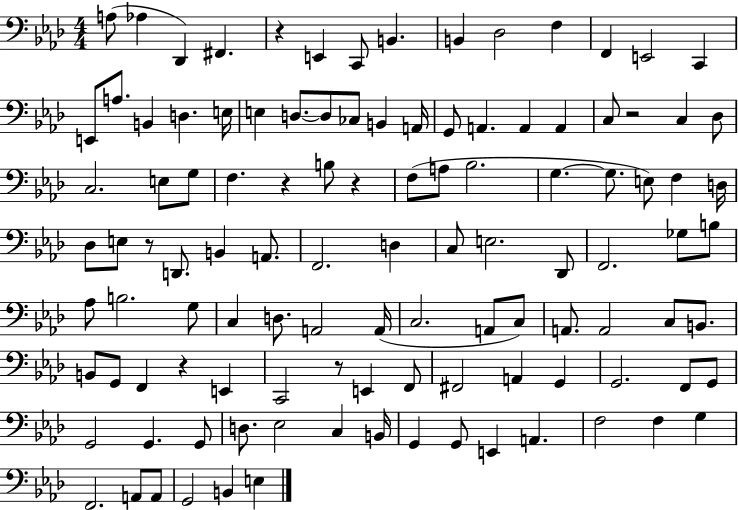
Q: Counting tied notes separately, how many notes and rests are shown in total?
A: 111